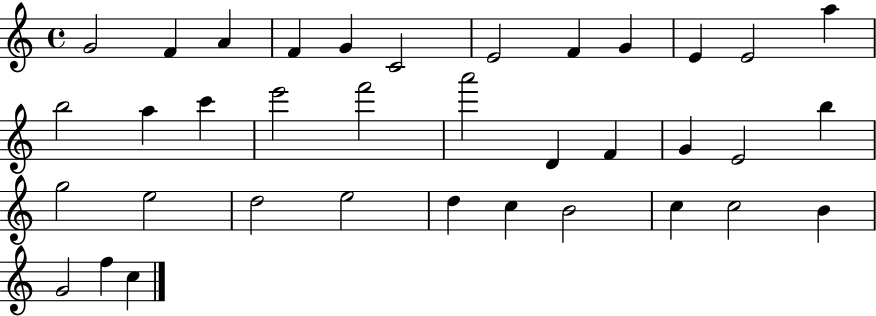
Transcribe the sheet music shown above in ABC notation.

X:1
T:
M:C
L:1/8
K:C
G4 F2 A2 | F2 G2 C4 | E4 F2 G2 | E2 E4 a2 |
b4 a2 c'2 | e'4 f'4 | a'4 D2 F2 | G2 E4 b2 |
g4 e4 | d4 e4 | d2 c2 B4 | c2 c4 B2 |
G4 f2 c2 |]